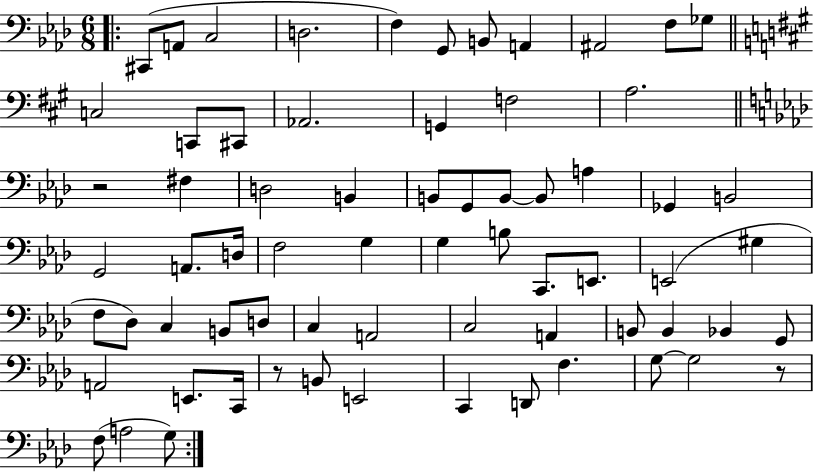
C#2/e A2/e C3/h D3/h. F3/q G2/e B2/e A2/q A#2/h F3/e Gb3/e C3/h C2/e C#2/e Ab2/h. G2/q F3/h A3/h. R/h F#3/q D3/h B2/q B2/e G2/e B2/e B2/e A3/q Gb2/q B2/h G2/h A2/e. D3/s F3/h G3/q G3/q B3/e C2/e. E2/e. E2/h G#3/q F3/e Db3/e C3/q B2/e D3/e C3/q A2/h C3/h A2/q B2/e B2/q Bb2/q G2/e A2/h E2/e. C2/s R/e B2/e E2/h C2/q D2/e F3/q. G3/e G3/h R/e F3/e A3/h G3/e